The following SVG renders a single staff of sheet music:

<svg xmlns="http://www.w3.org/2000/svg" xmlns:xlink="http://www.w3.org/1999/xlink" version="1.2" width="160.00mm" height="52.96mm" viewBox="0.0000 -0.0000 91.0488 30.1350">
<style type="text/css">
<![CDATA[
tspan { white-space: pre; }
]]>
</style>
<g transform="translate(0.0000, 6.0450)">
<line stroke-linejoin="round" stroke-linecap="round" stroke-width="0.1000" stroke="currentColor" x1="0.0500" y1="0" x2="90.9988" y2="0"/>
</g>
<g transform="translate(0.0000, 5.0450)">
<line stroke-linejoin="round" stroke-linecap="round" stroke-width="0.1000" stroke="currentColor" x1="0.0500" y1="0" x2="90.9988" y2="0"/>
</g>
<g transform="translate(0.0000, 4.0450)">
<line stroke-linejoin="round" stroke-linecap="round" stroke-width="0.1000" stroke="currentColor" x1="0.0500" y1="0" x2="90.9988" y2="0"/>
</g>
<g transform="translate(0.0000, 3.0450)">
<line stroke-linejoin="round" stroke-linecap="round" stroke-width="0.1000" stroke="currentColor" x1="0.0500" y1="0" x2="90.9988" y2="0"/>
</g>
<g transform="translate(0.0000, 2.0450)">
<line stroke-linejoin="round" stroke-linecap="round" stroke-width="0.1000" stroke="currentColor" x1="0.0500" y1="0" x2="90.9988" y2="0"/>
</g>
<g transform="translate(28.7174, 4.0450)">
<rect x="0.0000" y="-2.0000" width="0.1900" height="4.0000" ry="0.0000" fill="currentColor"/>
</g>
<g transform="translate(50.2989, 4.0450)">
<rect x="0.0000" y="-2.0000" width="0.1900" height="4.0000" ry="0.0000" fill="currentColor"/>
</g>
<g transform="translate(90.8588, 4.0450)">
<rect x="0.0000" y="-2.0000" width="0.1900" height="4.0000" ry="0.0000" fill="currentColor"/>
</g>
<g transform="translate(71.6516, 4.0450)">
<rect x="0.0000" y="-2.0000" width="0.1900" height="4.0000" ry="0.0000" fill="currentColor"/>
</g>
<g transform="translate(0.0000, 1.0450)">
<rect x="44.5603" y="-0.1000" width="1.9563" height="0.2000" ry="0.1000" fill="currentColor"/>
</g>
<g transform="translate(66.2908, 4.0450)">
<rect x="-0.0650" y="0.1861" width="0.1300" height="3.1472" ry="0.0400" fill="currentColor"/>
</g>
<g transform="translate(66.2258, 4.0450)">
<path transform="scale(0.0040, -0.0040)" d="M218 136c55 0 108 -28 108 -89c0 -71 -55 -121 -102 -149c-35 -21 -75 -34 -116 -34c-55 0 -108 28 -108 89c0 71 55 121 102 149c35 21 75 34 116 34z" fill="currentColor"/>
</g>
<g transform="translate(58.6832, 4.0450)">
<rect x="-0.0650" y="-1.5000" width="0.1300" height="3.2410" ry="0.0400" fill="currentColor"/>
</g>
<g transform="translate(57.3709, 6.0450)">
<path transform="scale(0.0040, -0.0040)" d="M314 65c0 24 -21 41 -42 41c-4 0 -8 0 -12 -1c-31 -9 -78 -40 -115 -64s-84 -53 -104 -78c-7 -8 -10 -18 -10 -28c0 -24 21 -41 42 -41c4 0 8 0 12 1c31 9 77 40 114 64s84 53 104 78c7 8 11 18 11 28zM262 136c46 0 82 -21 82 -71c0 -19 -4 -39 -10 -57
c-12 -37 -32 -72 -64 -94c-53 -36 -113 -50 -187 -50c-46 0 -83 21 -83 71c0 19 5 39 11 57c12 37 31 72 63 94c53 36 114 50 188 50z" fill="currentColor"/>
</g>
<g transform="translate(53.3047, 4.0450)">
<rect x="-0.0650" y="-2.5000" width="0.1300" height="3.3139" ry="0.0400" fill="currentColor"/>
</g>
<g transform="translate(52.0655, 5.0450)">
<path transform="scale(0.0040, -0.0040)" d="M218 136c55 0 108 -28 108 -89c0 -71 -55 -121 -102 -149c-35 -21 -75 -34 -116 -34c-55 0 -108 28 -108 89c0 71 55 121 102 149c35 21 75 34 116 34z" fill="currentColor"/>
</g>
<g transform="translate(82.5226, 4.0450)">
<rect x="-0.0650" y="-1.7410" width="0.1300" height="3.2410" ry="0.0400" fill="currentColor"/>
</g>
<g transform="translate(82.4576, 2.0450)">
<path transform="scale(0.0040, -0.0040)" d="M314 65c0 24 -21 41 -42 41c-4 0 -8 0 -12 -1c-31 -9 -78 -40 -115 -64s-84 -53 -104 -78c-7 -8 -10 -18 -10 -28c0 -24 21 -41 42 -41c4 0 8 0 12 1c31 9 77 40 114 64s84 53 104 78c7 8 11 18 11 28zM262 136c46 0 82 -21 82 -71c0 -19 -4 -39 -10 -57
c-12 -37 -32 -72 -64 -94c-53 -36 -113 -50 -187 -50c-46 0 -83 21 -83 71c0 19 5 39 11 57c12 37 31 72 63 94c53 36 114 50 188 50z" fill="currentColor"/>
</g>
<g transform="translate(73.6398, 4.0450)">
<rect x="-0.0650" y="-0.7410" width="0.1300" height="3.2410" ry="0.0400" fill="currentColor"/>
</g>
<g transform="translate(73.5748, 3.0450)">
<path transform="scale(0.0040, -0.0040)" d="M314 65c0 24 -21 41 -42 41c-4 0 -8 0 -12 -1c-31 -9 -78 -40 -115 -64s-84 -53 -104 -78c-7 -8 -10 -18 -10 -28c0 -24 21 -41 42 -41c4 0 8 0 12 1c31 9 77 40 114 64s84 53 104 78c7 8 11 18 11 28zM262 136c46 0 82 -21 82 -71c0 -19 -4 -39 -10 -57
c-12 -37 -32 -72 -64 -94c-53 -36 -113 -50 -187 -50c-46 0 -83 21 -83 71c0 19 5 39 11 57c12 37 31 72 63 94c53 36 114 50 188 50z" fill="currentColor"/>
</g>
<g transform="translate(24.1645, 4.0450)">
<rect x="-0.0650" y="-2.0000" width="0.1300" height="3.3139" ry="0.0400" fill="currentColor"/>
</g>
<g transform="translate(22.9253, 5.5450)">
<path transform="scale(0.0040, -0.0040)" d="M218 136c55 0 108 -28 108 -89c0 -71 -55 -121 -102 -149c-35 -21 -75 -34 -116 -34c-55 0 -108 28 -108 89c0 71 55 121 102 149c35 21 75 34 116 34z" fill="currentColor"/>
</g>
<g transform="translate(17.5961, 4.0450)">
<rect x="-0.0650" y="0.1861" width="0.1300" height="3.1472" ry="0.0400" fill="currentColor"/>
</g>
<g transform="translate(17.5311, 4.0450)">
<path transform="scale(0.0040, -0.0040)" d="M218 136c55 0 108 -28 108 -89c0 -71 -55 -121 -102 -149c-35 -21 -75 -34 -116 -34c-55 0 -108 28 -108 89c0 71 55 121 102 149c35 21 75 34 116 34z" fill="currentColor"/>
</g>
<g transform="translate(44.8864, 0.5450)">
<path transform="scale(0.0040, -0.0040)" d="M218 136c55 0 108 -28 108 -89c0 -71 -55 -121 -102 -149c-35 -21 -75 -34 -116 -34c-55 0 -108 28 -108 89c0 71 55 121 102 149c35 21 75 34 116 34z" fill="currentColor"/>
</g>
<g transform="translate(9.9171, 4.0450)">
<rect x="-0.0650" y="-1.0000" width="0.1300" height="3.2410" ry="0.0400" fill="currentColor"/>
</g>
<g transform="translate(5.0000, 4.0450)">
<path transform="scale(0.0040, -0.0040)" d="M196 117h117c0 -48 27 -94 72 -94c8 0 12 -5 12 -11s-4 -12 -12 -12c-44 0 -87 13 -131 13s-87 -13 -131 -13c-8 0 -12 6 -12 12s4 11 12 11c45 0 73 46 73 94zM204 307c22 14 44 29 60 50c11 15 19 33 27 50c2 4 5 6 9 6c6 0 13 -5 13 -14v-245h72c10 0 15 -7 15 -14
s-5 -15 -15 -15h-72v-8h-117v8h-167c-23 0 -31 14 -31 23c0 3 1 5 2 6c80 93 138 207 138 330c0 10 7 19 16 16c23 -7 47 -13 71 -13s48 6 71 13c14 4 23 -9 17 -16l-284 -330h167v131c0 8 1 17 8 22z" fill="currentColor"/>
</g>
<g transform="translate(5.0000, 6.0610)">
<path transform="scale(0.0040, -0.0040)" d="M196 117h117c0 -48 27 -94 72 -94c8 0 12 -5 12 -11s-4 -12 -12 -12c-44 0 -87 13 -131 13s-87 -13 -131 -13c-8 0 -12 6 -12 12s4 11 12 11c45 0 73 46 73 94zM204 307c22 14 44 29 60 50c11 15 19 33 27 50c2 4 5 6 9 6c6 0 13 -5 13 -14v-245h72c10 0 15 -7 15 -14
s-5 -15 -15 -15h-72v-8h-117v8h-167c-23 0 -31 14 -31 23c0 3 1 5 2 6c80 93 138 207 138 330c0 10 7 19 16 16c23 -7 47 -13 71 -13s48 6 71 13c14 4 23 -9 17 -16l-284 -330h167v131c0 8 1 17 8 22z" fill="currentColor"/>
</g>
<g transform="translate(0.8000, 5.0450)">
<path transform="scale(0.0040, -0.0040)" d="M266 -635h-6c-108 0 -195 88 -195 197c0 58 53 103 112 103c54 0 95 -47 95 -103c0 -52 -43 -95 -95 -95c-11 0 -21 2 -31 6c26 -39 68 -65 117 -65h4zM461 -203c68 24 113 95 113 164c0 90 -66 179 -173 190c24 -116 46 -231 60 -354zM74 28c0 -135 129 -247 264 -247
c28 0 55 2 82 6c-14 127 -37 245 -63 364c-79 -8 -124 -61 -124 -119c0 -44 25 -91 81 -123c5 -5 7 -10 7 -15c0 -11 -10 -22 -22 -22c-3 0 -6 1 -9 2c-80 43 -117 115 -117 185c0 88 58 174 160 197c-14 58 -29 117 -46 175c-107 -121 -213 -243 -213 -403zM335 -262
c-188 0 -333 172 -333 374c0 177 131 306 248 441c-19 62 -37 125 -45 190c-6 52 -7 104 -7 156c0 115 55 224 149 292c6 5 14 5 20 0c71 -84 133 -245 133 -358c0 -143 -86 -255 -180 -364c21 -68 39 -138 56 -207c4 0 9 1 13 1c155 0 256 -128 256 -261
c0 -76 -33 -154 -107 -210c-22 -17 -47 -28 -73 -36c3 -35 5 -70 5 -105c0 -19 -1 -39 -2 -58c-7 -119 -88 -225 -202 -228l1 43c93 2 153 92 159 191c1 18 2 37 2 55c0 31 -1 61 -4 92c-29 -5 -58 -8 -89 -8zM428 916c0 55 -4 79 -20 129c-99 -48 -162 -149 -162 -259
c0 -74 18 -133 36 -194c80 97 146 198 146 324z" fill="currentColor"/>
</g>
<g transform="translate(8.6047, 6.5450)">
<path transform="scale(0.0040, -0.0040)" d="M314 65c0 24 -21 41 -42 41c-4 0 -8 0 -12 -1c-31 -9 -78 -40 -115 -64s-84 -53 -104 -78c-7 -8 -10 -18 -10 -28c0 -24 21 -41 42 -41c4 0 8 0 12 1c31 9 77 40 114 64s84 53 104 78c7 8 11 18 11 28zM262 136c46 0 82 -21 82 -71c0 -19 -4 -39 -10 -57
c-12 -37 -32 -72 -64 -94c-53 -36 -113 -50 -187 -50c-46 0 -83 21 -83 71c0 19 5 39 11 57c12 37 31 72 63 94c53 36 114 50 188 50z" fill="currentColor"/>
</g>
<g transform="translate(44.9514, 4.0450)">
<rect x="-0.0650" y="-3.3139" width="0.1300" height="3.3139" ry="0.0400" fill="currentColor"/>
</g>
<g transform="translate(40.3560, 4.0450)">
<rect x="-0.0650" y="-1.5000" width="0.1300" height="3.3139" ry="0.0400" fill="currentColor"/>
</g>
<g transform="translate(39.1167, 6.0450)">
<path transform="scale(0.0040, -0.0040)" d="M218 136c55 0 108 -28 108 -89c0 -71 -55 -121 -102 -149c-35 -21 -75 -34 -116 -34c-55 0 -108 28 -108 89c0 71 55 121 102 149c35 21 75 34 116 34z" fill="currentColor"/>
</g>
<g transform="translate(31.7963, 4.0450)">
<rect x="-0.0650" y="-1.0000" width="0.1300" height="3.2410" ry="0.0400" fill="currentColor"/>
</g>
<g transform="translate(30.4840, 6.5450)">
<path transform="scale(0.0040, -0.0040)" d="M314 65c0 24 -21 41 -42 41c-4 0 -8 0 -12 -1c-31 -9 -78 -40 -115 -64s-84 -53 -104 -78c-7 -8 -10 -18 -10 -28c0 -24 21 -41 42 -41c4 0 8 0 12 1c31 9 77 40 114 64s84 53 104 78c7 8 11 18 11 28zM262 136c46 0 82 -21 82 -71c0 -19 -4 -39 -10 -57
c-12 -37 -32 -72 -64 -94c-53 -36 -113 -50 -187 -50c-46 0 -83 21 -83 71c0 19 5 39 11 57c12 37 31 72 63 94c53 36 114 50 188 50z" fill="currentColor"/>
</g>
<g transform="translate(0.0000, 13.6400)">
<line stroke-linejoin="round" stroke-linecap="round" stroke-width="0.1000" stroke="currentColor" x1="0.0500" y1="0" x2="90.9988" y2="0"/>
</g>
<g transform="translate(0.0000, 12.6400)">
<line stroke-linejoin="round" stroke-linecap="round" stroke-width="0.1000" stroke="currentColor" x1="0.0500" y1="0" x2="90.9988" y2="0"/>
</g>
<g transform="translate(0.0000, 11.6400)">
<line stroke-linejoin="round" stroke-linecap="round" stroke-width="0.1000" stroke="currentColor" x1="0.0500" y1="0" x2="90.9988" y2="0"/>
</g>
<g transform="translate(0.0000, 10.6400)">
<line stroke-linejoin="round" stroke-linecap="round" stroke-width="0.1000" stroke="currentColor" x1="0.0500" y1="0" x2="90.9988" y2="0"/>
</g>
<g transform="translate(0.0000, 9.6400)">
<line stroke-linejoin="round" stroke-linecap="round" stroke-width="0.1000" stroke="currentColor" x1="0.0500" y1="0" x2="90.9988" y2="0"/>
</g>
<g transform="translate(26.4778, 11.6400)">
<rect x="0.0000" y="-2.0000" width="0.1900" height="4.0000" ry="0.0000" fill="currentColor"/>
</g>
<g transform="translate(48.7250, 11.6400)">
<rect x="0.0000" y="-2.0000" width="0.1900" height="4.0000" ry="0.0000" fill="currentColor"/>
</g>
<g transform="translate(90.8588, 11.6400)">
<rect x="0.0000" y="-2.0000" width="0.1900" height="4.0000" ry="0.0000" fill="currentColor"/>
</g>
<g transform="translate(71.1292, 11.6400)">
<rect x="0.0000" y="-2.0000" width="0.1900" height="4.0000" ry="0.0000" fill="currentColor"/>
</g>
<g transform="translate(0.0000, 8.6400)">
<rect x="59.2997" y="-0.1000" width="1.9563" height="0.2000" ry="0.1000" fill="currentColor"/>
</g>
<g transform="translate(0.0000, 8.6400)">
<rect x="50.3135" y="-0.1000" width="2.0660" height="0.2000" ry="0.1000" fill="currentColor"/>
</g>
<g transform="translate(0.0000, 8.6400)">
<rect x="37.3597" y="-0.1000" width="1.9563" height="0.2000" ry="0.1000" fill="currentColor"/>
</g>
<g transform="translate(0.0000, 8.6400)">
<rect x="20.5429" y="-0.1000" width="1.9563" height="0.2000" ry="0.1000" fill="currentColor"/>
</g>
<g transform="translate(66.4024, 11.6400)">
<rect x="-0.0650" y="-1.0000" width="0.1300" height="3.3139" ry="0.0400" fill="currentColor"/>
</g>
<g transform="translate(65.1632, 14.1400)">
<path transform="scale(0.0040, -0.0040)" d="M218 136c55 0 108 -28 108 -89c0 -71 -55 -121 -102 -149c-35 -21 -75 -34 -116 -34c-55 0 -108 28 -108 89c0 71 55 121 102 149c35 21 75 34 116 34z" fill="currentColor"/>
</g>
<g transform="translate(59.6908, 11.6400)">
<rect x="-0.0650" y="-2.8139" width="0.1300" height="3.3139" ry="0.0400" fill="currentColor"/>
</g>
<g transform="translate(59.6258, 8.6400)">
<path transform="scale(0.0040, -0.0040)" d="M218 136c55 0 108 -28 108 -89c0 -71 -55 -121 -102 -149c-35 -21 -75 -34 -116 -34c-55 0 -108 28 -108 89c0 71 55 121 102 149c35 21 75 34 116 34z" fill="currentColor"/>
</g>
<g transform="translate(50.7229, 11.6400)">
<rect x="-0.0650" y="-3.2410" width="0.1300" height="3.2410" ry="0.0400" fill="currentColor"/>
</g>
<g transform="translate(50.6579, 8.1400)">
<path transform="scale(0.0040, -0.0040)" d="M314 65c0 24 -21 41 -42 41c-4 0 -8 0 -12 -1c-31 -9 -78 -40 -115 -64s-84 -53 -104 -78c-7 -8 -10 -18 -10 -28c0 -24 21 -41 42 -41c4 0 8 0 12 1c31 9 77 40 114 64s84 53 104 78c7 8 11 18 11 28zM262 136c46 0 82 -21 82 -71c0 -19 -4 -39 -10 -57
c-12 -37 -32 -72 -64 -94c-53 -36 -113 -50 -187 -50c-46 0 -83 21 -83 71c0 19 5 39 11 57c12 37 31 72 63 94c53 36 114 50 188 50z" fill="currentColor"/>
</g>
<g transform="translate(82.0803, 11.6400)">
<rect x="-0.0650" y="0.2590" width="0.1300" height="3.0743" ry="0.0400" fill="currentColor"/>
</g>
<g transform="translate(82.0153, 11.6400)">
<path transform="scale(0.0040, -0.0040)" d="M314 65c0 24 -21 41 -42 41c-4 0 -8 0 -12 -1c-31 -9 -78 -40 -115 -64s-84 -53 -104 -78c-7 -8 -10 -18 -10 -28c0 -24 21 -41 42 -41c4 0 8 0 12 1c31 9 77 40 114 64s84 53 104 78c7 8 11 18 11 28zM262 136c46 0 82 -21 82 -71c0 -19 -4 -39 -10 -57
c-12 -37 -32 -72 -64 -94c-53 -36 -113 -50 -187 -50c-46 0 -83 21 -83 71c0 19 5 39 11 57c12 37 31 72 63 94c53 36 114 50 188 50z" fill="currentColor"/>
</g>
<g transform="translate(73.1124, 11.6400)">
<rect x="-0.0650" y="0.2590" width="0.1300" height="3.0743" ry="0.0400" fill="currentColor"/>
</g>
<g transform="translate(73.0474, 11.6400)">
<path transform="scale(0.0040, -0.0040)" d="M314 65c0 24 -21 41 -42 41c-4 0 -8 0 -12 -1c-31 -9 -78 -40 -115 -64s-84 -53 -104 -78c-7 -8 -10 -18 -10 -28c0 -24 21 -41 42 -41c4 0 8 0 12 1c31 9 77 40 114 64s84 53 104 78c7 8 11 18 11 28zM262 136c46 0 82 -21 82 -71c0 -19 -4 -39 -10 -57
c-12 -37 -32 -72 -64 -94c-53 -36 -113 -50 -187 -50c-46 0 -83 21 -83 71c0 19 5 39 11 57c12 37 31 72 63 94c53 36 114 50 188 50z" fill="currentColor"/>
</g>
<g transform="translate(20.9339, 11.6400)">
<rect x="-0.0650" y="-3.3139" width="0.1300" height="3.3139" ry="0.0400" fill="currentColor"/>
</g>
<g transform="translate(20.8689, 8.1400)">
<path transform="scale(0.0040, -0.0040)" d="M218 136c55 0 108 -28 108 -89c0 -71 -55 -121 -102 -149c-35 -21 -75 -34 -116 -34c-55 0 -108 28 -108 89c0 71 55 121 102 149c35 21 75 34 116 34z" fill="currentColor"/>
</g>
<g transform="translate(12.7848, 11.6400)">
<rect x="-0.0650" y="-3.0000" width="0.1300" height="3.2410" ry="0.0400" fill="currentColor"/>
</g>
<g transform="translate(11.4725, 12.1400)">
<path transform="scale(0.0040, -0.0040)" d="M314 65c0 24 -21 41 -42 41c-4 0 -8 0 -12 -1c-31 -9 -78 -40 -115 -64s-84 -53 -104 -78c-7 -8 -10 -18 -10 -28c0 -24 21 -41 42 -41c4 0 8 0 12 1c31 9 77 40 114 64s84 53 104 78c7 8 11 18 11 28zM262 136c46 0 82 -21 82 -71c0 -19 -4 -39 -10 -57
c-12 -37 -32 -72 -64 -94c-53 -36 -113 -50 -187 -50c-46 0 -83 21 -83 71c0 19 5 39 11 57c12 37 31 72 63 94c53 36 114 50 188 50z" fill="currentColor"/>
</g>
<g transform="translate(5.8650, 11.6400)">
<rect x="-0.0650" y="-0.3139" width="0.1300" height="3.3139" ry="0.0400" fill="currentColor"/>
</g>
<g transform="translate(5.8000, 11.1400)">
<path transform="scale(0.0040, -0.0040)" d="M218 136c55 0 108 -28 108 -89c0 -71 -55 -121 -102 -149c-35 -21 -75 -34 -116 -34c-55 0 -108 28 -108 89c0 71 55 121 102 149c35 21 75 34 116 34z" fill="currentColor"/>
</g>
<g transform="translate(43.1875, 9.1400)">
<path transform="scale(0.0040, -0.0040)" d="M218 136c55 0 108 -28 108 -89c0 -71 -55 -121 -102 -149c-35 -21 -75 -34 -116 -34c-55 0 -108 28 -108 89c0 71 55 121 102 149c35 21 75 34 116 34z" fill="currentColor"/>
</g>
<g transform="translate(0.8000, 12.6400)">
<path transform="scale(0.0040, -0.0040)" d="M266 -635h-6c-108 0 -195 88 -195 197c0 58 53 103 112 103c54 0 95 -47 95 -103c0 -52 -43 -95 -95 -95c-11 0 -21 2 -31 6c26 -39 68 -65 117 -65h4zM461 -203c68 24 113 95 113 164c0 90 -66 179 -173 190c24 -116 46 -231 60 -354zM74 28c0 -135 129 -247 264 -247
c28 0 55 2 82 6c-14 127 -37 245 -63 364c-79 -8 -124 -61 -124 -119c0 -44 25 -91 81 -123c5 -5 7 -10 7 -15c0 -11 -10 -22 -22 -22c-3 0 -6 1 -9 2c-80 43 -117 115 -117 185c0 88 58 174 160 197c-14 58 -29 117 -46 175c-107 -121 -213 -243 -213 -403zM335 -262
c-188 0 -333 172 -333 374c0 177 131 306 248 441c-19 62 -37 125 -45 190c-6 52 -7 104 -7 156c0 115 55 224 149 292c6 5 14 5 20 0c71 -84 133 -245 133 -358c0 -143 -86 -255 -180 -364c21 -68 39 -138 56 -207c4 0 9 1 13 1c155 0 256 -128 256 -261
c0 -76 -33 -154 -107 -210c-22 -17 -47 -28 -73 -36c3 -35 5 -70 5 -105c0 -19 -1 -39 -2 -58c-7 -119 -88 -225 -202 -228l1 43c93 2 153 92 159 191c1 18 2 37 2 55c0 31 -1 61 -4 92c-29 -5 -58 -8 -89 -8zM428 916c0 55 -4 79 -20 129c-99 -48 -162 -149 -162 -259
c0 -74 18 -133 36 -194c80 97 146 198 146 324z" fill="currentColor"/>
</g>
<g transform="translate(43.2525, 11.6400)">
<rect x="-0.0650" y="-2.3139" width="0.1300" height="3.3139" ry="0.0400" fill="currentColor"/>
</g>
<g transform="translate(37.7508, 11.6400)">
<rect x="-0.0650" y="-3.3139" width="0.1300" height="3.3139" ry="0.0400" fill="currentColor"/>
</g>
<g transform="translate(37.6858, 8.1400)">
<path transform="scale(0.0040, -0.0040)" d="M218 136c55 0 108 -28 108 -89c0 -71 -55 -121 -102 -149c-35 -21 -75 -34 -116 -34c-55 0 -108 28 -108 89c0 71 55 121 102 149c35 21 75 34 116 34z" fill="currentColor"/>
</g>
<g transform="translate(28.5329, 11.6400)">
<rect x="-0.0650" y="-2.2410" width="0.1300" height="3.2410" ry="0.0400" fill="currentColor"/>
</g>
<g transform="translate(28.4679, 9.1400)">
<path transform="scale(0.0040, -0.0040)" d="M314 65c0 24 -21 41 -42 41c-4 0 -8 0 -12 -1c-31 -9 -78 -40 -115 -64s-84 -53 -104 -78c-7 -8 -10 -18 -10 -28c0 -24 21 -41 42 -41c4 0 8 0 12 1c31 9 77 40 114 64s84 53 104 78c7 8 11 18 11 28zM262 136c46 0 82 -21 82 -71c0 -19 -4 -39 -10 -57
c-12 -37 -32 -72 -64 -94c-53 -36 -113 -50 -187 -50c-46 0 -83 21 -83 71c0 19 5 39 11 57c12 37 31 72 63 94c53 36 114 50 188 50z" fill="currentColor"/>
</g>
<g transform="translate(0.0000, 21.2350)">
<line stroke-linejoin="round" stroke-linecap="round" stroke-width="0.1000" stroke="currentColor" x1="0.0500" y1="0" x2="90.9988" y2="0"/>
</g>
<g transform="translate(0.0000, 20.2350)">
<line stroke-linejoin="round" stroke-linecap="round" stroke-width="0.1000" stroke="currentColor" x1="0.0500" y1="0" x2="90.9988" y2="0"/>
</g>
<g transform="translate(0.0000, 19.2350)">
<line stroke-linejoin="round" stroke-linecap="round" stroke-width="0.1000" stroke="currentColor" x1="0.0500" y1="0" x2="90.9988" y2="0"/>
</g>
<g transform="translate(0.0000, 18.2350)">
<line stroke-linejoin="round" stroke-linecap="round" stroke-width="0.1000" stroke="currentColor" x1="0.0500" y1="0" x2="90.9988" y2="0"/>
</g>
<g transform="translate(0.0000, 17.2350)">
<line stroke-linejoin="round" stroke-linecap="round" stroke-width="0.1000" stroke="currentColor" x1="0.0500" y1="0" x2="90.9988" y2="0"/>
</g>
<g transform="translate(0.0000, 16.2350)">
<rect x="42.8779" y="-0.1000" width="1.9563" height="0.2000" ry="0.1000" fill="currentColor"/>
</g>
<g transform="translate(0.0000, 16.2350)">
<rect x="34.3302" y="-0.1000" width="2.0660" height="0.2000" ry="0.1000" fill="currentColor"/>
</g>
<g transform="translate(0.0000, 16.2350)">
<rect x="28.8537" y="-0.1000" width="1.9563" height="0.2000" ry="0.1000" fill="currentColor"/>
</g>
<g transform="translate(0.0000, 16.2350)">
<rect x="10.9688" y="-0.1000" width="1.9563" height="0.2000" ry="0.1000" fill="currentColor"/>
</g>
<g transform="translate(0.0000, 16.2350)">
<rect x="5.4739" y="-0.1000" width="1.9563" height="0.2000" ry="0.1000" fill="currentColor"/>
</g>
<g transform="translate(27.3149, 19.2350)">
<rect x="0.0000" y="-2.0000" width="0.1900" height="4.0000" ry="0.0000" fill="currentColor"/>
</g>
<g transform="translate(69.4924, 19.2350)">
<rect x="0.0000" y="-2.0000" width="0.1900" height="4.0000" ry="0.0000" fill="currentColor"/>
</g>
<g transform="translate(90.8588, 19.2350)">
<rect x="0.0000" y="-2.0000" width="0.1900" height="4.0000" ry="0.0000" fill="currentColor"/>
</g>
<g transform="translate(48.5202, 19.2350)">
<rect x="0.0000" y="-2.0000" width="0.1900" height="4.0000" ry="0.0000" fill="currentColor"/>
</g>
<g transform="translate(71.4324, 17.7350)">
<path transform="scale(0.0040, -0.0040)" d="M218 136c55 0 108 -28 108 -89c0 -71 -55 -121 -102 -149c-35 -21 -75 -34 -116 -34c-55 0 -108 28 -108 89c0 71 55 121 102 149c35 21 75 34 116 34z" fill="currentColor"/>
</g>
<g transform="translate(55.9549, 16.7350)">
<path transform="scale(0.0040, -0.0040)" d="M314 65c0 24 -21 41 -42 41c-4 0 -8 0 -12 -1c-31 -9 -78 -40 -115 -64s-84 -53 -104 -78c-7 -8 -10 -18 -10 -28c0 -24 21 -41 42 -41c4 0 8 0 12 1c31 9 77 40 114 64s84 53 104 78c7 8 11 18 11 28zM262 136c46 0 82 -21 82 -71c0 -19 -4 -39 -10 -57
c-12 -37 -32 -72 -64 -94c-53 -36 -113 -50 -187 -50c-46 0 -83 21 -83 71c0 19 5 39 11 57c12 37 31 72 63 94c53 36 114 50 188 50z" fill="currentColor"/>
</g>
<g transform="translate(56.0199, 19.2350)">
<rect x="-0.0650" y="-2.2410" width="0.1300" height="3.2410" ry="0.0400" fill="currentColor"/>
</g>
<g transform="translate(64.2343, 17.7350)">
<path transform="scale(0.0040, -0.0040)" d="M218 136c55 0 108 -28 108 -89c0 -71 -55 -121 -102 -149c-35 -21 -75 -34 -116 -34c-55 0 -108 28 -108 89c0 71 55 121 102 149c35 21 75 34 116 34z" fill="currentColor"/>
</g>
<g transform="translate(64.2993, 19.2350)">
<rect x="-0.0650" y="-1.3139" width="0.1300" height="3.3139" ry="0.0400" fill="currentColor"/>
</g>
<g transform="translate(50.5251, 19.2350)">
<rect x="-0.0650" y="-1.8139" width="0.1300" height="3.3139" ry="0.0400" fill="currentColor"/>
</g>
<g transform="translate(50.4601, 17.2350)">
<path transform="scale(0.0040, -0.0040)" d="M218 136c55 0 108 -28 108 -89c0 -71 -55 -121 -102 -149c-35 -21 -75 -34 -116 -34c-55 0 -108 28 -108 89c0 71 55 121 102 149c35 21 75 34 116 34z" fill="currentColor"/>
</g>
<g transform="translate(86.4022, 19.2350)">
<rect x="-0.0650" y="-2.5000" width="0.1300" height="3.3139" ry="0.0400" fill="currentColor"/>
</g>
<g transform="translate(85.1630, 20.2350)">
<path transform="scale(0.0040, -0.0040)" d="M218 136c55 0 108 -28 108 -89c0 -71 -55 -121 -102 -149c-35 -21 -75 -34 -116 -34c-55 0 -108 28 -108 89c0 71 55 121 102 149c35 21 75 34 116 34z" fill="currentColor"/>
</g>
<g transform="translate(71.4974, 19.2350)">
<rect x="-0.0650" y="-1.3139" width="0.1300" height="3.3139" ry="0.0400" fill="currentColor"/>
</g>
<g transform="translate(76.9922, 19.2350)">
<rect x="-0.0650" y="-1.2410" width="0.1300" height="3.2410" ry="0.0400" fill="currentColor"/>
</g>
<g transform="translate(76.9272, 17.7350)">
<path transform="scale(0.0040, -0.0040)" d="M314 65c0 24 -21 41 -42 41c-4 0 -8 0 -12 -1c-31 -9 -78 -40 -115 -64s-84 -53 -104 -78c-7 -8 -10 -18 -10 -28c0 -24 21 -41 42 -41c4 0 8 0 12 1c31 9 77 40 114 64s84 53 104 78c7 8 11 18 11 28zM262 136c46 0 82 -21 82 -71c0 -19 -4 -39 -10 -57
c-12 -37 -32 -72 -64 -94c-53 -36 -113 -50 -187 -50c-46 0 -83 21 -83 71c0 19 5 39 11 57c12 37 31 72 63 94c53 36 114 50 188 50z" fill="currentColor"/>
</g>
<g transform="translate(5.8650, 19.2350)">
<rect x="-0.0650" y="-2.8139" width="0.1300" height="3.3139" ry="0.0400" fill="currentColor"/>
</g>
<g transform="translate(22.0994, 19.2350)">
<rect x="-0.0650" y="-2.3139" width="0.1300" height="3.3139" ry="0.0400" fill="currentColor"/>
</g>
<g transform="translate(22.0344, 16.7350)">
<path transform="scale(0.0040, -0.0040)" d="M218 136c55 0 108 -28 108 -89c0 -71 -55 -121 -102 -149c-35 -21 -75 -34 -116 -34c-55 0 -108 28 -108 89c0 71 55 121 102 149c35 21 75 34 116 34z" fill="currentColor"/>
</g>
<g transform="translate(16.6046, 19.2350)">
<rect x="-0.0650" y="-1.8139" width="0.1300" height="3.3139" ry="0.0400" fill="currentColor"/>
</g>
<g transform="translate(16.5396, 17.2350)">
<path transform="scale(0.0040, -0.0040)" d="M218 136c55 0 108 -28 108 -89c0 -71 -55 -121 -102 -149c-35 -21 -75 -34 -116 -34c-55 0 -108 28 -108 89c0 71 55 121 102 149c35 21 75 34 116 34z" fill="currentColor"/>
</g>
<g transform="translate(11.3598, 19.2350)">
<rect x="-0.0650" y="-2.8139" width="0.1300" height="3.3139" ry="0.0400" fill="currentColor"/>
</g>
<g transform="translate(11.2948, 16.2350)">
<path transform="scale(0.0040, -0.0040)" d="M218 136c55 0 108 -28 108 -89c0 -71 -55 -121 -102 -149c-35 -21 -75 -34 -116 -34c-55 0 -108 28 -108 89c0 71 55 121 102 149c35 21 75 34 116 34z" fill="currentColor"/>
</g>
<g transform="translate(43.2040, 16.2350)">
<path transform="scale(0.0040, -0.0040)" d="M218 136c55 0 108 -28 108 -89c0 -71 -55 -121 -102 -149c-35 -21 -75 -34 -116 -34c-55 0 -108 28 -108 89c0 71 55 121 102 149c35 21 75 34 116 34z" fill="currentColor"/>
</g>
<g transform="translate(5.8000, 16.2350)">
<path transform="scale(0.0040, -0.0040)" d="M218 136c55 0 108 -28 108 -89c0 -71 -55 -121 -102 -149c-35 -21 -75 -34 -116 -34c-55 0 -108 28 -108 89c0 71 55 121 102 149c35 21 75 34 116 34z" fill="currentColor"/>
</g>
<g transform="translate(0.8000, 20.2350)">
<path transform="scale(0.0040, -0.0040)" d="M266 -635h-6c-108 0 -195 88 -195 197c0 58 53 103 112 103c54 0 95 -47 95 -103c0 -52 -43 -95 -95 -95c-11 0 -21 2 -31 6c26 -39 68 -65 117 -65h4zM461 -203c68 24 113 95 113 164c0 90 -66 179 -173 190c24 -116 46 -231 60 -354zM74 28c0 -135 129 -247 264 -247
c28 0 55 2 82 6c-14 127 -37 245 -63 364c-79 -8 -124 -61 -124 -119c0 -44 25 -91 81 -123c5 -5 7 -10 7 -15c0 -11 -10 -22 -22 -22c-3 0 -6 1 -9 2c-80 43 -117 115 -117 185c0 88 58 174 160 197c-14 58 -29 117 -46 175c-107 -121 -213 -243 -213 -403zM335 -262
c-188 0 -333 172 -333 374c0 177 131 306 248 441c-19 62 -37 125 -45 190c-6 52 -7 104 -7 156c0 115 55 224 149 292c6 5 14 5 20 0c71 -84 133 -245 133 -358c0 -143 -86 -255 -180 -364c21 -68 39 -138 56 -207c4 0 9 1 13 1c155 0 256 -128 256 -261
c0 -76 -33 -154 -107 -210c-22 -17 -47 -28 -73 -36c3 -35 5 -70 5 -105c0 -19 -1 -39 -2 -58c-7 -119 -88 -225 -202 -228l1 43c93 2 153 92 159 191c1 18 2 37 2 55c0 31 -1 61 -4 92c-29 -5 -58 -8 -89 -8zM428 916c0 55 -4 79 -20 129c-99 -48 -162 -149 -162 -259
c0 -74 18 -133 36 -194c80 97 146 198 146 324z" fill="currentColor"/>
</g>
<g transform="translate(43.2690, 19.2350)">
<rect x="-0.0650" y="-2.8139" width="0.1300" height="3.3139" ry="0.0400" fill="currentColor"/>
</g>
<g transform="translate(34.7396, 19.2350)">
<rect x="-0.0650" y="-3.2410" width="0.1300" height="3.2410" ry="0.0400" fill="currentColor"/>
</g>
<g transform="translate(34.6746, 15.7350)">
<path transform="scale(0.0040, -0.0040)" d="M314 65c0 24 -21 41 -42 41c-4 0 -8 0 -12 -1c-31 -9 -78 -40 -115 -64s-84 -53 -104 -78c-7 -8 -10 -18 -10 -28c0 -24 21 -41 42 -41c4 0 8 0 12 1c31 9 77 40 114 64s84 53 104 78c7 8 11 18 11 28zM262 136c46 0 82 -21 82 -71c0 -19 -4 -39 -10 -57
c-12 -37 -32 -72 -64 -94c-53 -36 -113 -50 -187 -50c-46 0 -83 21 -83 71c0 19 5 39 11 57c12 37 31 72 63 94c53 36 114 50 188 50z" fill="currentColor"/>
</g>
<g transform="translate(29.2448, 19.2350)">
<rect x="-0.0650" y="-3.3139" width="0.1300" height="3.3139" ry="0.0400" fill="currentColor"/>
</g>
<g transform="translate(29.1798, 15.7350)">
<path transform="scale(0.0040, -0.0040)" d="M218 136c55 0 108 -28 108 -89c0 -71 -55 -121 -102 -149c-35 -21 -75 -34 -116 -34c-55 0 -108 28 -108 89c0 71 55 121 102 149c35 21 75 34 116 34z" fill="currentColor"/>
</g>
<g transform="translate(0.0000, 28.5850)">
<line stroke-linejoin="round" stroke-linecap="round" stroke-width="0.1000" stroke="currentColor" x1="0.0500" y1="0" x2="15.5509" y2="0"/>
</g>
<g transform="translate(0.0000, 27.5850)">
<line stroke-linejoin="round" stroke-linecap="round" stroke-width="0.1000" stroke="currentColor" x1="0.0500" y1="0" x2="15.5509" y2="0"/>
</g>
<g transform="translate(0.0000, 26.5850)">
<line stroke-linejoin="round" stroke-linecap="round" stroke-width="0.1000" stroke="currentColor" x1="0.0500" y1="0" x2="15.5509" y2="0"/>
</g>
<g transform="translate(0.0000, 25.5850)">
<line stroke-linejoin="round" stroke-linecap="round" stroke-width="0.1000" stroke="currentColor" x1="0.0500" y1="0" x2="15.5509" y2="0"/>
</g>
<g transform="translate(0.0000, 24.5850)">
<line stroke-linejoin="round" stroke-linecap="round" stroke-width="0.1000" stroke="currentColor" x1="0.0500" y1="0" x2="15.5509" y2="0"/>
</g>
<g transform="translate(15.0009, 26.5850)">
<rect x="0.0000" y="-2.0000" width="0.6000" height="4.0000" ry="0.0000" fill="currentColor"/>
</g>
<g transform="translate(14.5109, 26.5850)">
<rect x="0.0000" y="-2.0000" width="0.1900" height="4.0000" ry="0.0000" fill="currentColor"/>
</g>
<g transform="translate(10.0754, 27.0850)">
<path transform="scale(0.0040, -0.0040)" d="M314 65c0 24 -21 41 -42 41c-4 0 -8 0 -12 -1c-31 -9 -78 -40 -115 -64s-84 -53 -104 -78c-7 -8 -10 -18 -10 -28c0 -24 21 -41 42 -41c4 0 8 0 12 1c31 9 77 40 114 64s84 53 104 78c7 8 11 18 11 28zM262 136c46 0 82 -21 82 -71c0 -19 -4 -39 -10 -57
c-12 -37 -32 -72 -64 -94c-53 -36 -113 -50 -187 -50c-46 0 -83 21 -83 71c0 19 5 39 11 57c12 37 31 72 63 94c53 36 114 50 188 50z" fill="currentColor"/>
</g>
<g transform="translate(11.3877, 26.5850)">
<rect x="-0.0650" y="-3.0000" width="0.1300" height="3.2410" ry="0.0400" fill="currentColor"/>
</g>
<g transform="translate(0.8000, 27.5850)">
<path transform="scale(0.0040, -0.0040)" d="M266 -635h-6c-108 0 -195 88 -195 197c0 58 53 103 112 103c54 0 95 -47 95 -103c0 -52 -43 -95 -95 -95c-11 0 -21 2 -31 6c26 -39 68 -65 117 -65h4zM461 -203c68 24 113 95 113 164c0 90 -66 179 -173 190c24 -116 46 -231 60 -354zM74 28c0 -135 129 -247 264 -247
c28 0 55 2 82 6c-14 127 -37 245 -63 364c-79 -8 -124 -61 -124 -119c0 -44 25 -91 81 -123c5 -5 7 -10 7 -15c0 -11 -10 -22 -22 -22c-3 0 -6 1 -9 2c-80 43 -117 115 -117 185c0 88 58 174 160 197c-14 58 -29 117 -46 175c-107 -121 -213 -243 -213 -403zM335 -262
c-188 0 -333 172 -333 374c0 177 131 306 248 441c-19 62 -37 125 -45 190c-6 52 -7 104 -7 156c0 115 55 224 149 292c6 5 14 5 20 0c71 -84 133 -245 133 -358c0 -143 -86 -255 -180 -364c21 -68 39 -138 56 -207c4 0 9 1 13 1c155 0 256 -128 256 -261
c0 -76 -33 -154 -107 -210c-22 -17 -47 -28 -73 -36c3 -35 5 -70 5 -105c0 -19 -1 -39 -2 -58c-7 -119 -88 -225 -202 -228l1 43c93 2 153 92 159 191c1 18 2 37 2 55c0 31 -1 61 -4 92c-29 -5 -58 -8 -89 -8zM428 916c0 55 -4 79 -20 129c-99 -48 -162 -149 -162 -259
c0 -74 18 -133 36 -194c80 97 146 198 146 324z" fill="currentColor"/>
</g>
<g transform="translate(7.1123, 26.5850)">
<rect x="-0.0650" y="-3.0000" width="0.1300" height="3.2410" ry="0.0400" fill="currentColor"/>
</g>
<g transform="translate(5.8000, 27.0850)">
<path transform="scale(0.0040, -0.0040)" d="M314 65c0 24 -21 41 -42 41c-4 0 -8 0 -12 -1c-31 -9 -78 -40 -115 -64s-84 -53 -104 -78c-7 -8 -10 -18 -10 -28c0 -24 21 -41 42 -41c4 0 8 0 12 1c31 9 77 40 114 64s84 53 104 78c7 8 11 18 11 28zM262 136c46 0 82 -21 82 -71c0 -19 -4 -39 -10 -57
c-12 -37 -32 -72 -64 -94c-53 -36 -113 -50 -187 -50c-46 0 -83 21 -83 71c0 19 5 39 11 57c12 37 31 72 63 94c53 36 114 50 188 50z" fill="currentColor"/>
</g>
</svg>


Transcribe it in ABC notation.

X:1
T:
M:4/4
L:1/8
K:C
D4 B2 F2 | D4 E2 b2 | G2 E4 B2 | d4 f4 |
c2 A4 b2 | g4 b2 g2 | b4 a2 D2 | B4 B4 |
a2 a2 f2 g2 | b2 b4 a2 | f2 g4 e2 | e2 e4 G2 |
A4 A4 |]